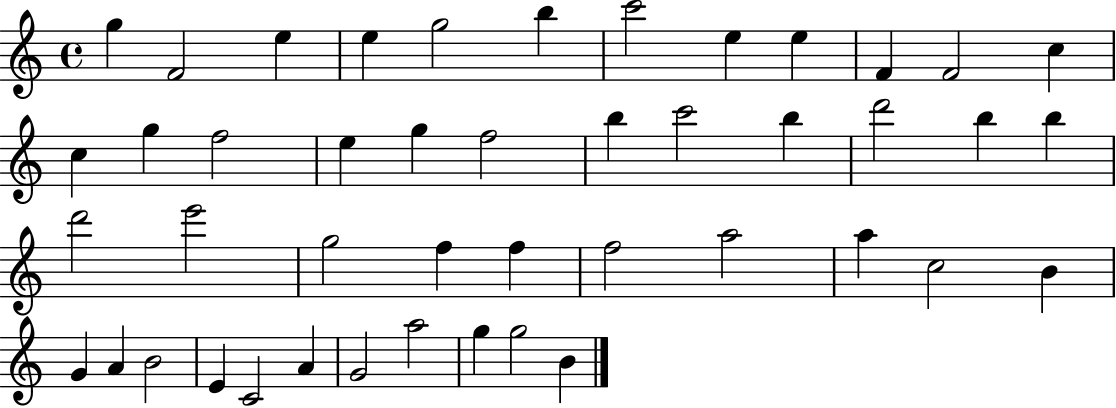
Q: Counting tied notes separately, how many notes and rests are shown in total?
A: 45